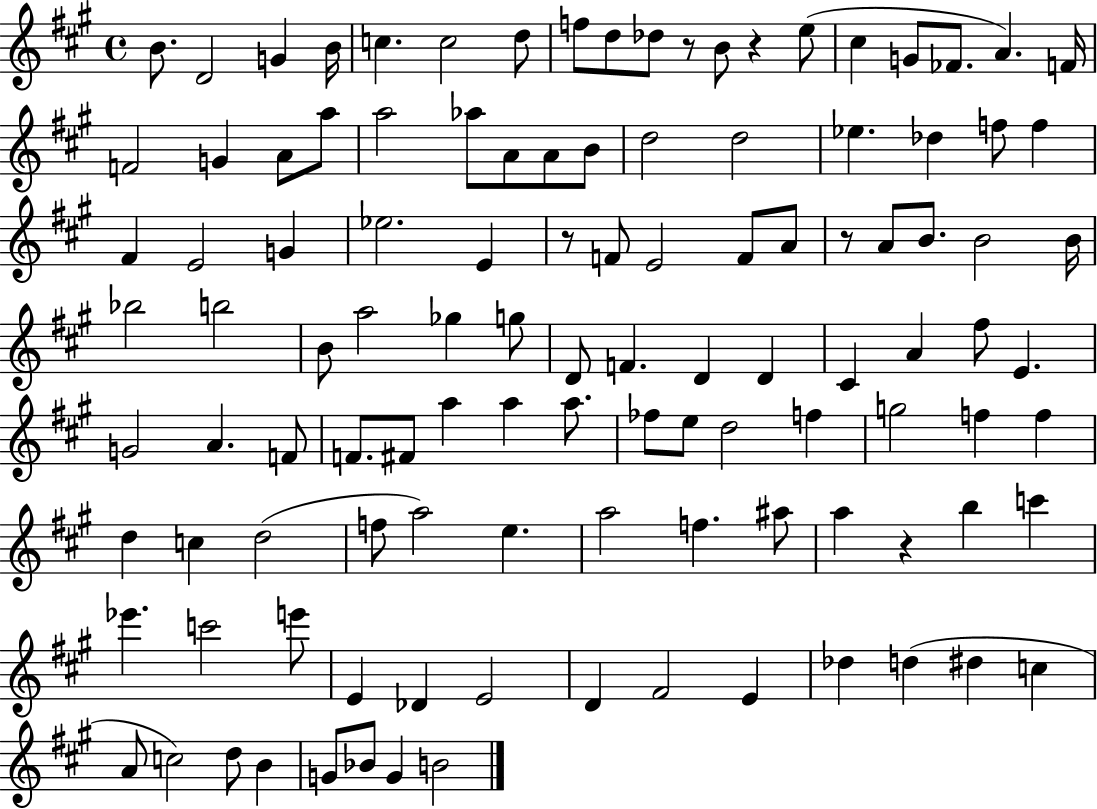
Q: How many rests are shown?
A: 5